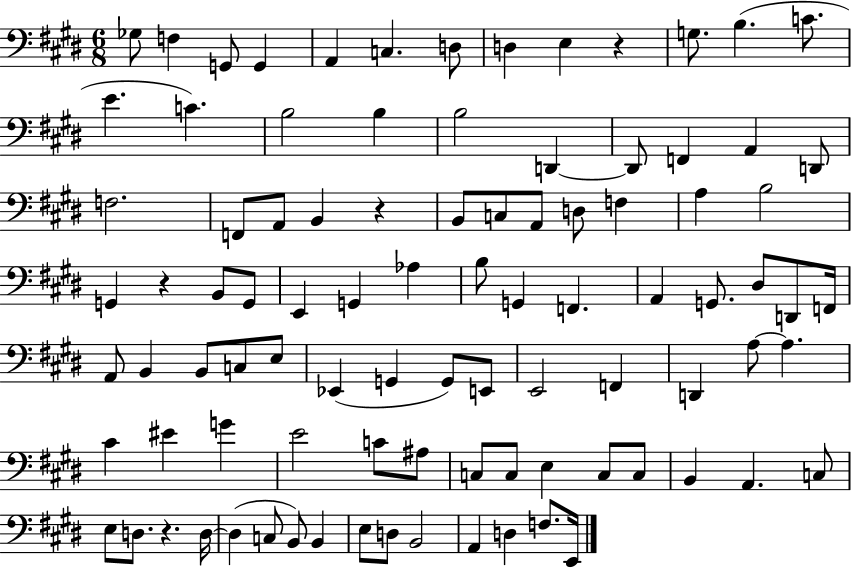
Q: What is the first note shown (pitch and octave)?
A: Gb3